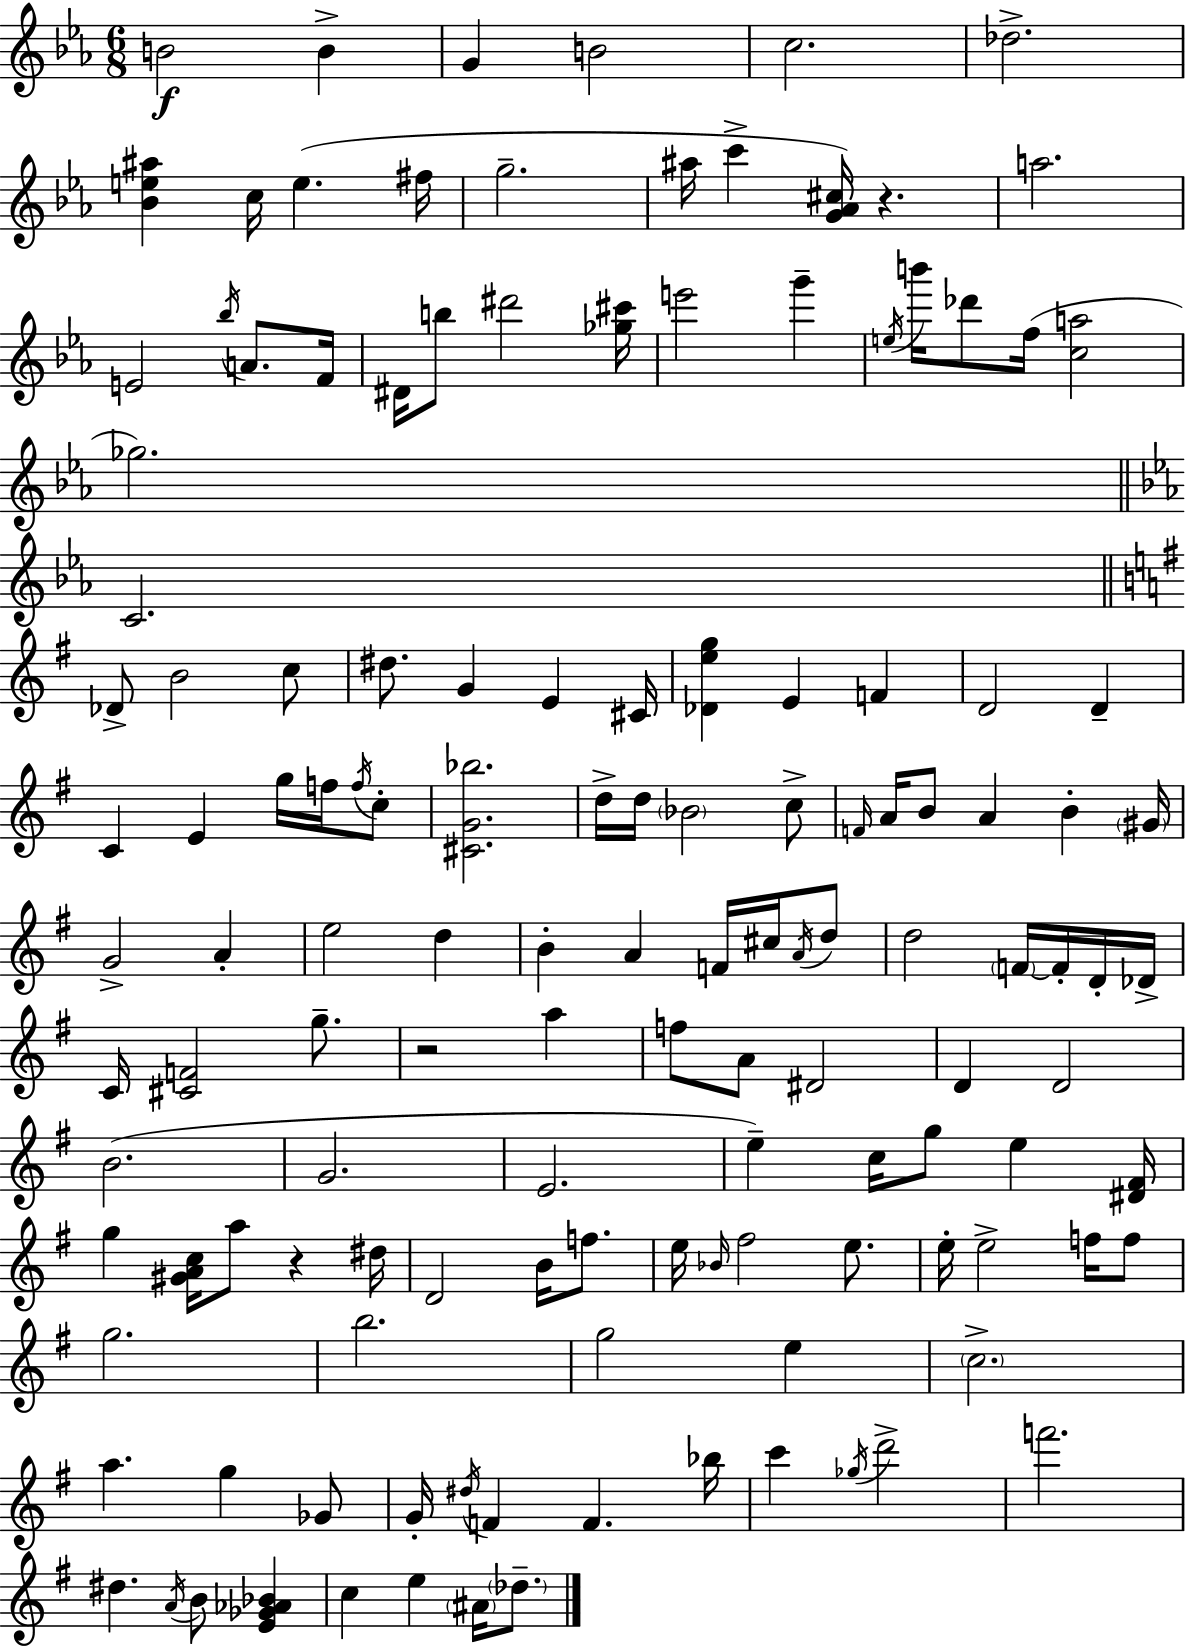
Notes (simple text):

B4/h B4/q G4/q B4/h C5/h. Db5/h. [Bb4,E5,A#5]/q C5/s E5/q. F#5/s G5/h. A#5/s C6/q [G4,Ab4,C#5]/s R/q. A5/h. E4/h {Bb5/s} A4/e. F4/s D#4/s B5/e D#6/h [Gb5,C#6]/s E6/h G6/q {E5/s} B6/s Db6/e F5/s [C5,A5]/h Gb5/h. C4/h. Db4/e B4/h C5/e D#5/e. G4/q E4/q C#4/s [Db4,E5,G5]/q E4/q F4/q D4/h D4/q C4/q E4/q G5/s F5/s {F5/s} C5/e [C#4,G4,Bb5]/h. D5/s D5/s Bb4/h C5/e {F4/s} A4/s B4/e A4/q B4/q G#4/s G4/h A4/q E5/h D5/q B4/q A4/q F4/s C#5/s {A4/s} D5/e D5/h F4/s F4/s D4/s Db4/s C4/s [C#4,F4]/h G5/e. R/h A5/q F5/e A4/e D#4/h D4/q D4/h B4/h. G4/h. E4/h. E5/q C5/s G5/e E5/q [D#4,F#4]/s G5/q [G#4,A4,C5]/s A5/e R/q D#5/s D4/h B4/s F5/e. E5/s {Bb4/s} F#5/h E5/e. E5/s E5/h F5/s F5/e G5/h. B5/h. G5/h E5/q C5/h. A5/q. G5/q Gb4/e G4/s {D#5/s} F4/q F4/q. Bb5/s C6/q {Gb5/s} D6/h F6/h. D#5/q. {A4/s} B4/e [E4,Gb4,Ab4,Bb4]/q C5/q E5/q A#4/s Db5/e.